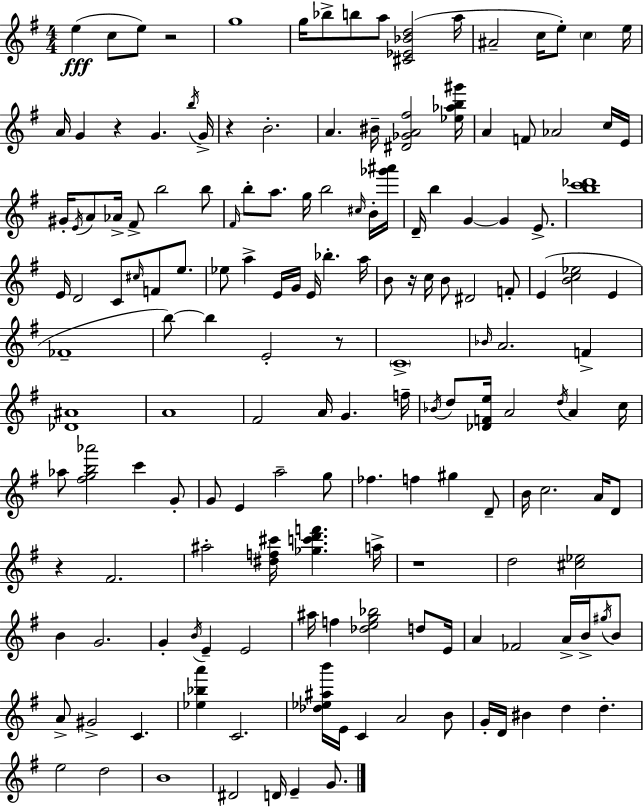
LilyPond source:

{
  \clef treble
  \numericTimeSignature
  \time 4/4
  \key e \minor
  e''4(\fff c''8 e''8) r2 | g''1 | g''16 bes''8-> b''8 a''8 <cis' ees' bes' d''>2( a''16 | ais'2-- c''16 e''8-.) \parenthesize c''4 e''16 | \break a'16 g'4 r4 g'4. \acciaccatura { b''16 } g'16-> | r4 b'2.-. | a'4. bis'16-- <dis' ges' a' fis''>2 <ees'' aes'' b'' gis'''>16 | a'4 f'8 aes'2 c''16 e'16 | \break gis'16-. \acciaccatura { e'16 } a'8 aes'16-> fis'8-> b''2 b''8 | \grace { fis'16 } b''8-. a''8. g''16 b''2 \grace { cis''16 } b'16-. <ges''' ais'''>16 | d'16-- b''4 g'4~ g'4 e'8.-> | <b'' c''' des'''>1 | \break e'16 d'2 c'8 \grace { cis''16 } f'8 e''8. | ees''8 a''4-> e'16 g'16 e'16 bes''4.-. a''16 | b'8 r16 c''16 b'8 dis'2 f'8-. | e'4( <b' c'' ees''>2 e'4 | \break fes'1-- | b''8~) b''4 e'2-. r8 | \parenthesize c'1-> | \grace { bes'16 } a'2. f'4-> | \break <des' ais'>1 | a'1 | fis'2 a'16 g'4. f''16-- | \acciaccatura { bes'16 } d''8 <des' f' e''>16 a'2 \acciaccatura { d''16 } a'4 c''16 | \break aes''8 <fis'' g'' b'' aes'''>2 c'''4 g'8-. | g'8 e'4 a''2-- g''8 | fes''4. f''4 gis''4 d'8-- | b'16 c''2. a'16 d'8 | \break r4 fis'2. | ais''2-. <dis'' f'' cis'''>16 <ges'' c''' d''' f'''>4. a''16-> | r1 | d''2 <cis'' ees''>2 | \break b'4 g'2. | g'4-. \acciaccatura { b'16 } e'4-- e'2 | ais''16 f''4 <des'' e'' g'' bes''>2 d''8 e'16 | a'4 fes'2 a'16-> b'16-> \acciaccatura { gis''16 } b'8 | \break a'8-> gis'2-> c'4. | <ees'' bes'' a'''>4 c'2. | <des'' ees'' ais'' b'''>16 e'16 c'4 a'2 b'8 | g'16-. d'16 bis'4 d''4 d''4.-. | \break e''2 d''2 | b'1 | dis'2 d'16 e'4-- g'8. | \bar "|."
}